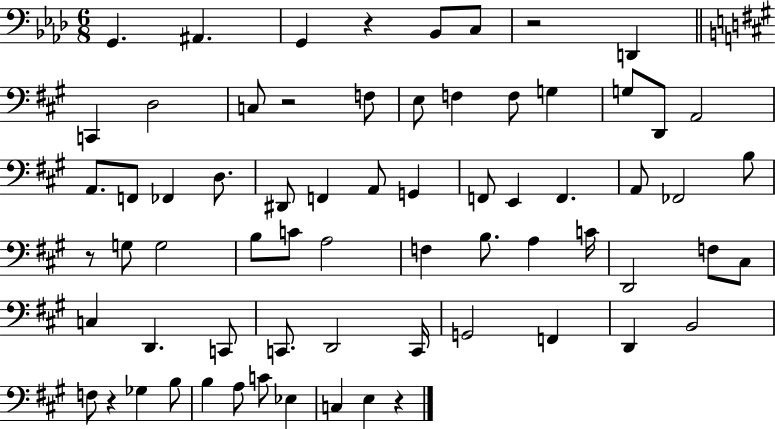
{
  \clef bass
  \numericTimeSignature
  \time 6/8
  \key aes \major
  g,4. ais,4. | g,4 r4 bes,8 c8 | r2 d,4 | \bar "||" \break \key a \major c,4 d2 | c8 r2 f8 | e8 f4 f8 g4 | g8 d,8 a,2 | \break a,8. f,8 fes,4 d8. | dis,8 f,4 a,8 g,4 | f,8 e,4 f,4. | a,8 fes,2 b8 | \break r8 g8 g2 | b8 c'8 a2 | f4 b8. a4 c'16 | d,2 f8 cis8 | \break c4 d,4. c,8 | c,8. d,2 c,16 | g,2 f,4 | d,4 b,2 | \break f8 r4 ges4 b8 | b4 a8 c'8 ees4 | c4 e4 r4 | \bar "|."
}